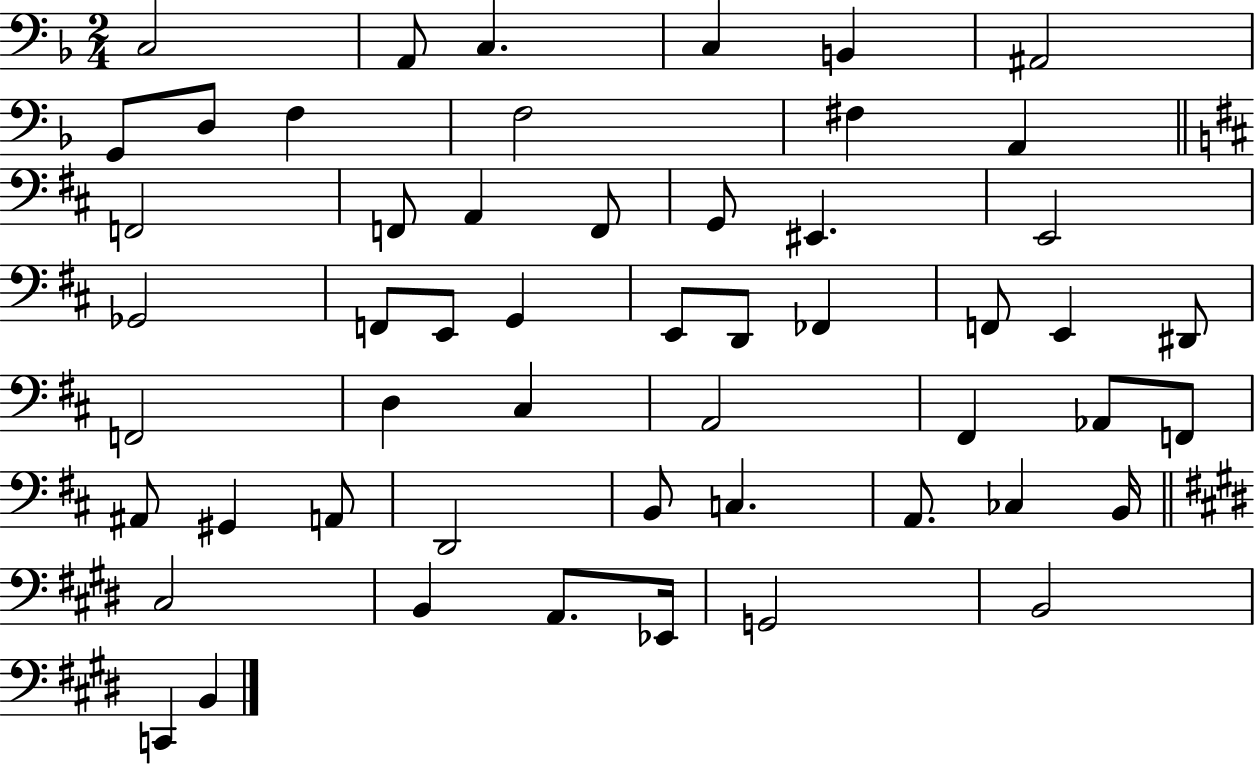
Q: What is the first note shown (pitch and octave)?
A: C3